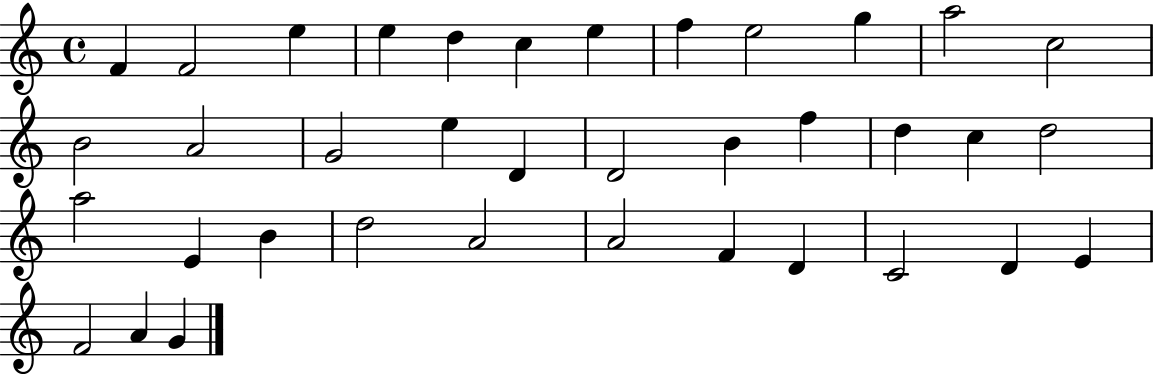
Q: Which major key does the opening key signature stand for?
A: C major